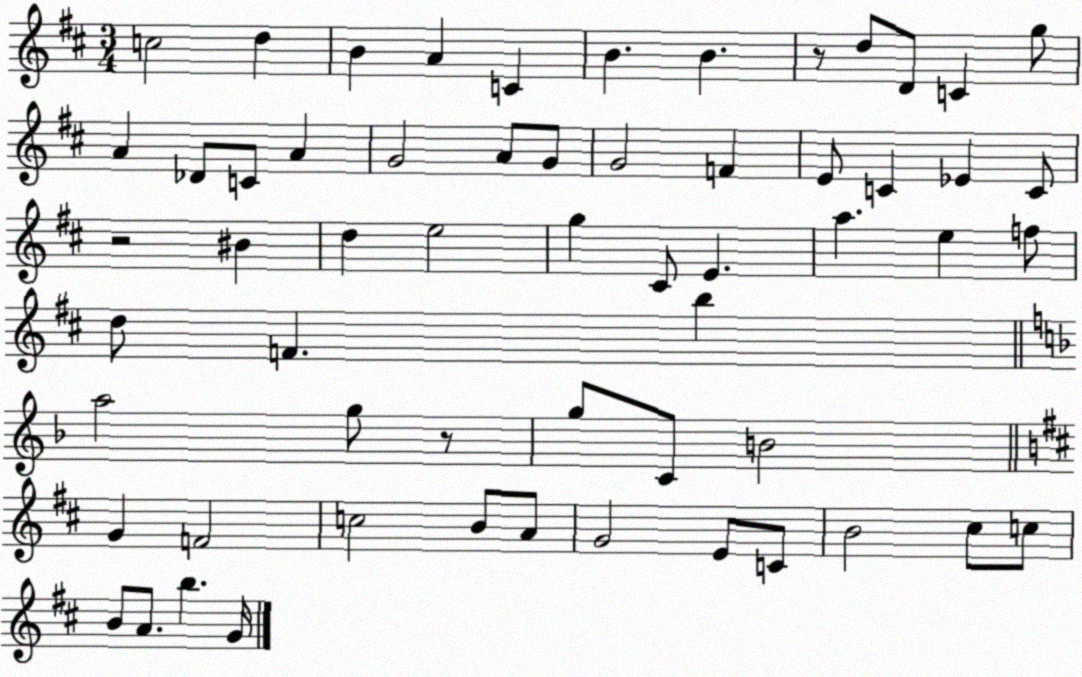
X:1
T:
M:3/4
L:1/8
K:D
=c4 d2 | B2 A2 =C2 | B3 B3 | z d D =C2 g |
A2 _D =C A2 | G4 A G | G4 =F2 | E =C2 _E2 =C |
z4 ^B2 | d2 e4 | g2 C E3 | a3 e2 =f |
d =F3 b2 ||
K:Dm
a4 g z | g C =B4 ||
K:D
G2 =F4 | =c4 B A | G4 E =C | B4 c =c |
B A3/2 b3 G/2 |]